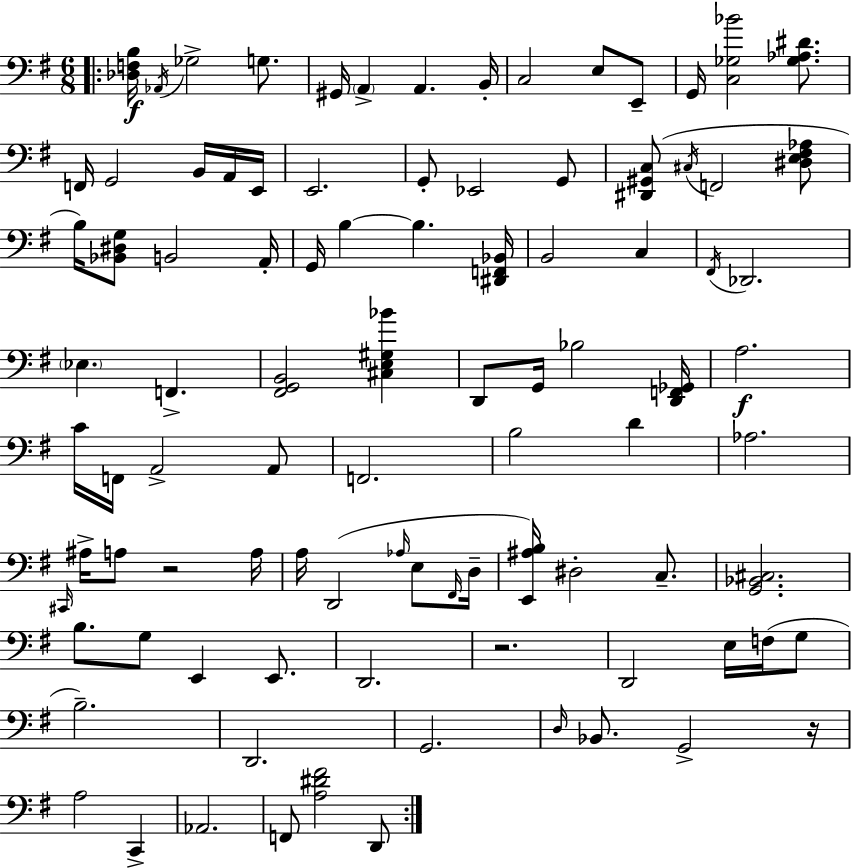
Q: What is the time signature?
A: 6/8